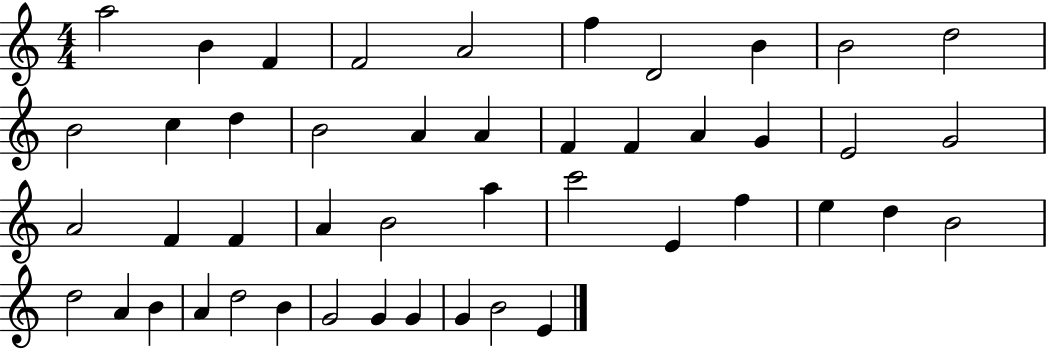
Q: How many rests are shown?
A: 0